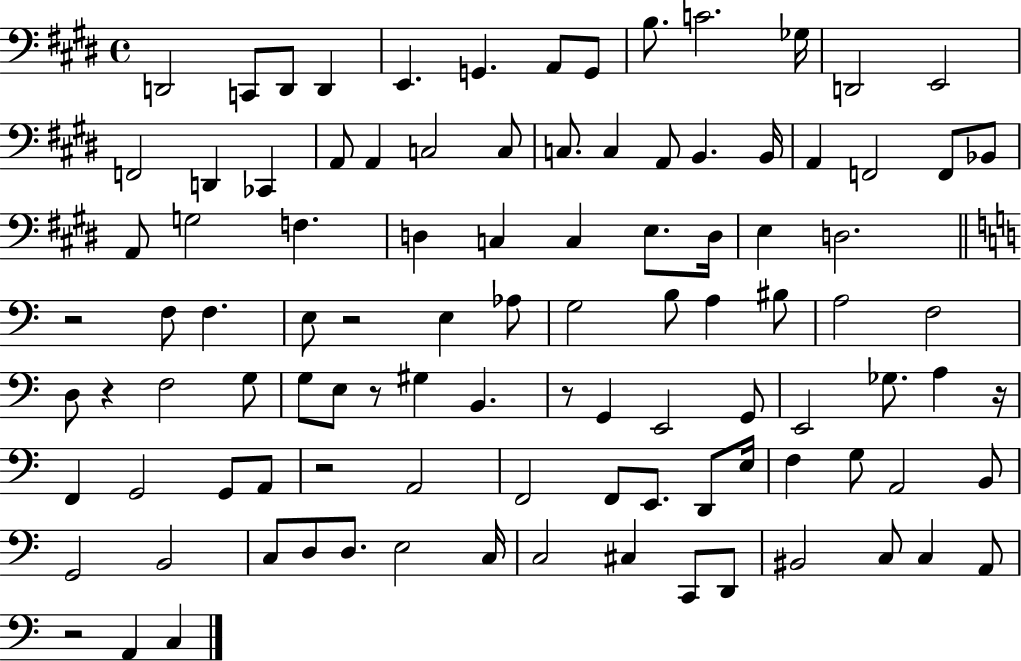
D2/h C2/e D2/e D2/q E2/q. G2/q. A2/e G2/e B3/e. C4/h. Gb3/s D2/h E2/h F2/h D2/q Cb2/q A2/e A2/q C3/h C3/e C3/e. C3/q A2/e B2/q. B2/s A2/q F2/h F2/e Bb2/e A2/e G3/h F3/q. D3/q C3/q C3/q E3/e. D3/s E3/q D3/h. R/h F3/e F3/q. E3/e R/h E3/q Ab3/e G3/h B3/e A3/q B#3/e A3/h F3/h D3/e R/q F3/h G3/e G3/e E3/e R/e G#3/q B2/q. R/e G2/q E2/h G2/e E2/h Gb3/e. A3/q R/s F2/q G2/h G2/e A2/e R/h A2/h F2/h F2/e E2/e. D2/e E3/s F3/q G3/e A2/h B2/e G2/h B2/h C3/e D3/e D3/e. E3/h C3/s C3/h C#3/q C2/e D2/e B#2/h C3/e C3/q A2/e R/h A2/q C3/q